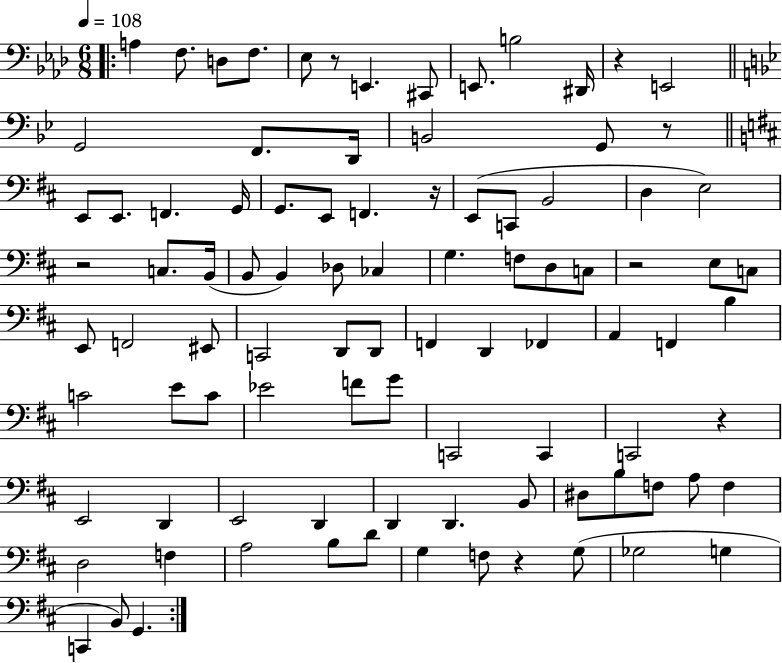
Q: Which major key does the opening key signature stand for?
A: Ab major